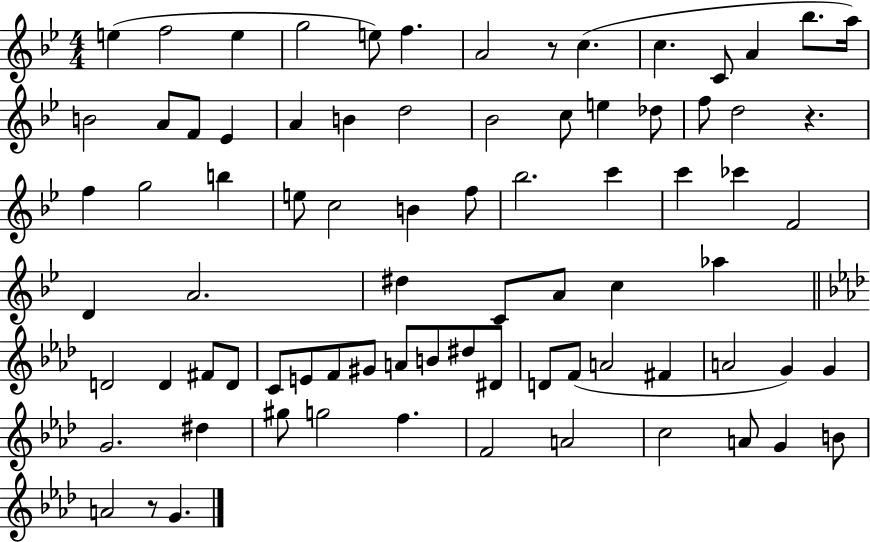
{
  \clef treble
  \numericTimeSignature
  \time 4/4
  \key bes \major
  e''4( f''2 e''4 | g''2 e''8) f''4. | a'2 r8 c''4.( | c''4. c'8 a'4 bes''8. a''16) | \break b'2 a'8 f'8 ees'4 | a'4 b'4 d''2 | bes'2 c''8 e''4 des''8 | f''8 d''2 r4. | \break f''4 g''2 b''4 | e''8 c''2 b'4 f''8 | bes''2. c'''4 | c'''4 ces'''4 f'2 | \break d'4 a'2. | dis''4 c'8 a'8 c''4 aes''4 | \bar "||" \break \key aes \major d'2 d'4 fis'8 d'8 | c'8 e'8 f'8 gis'8 a'8 b'8 dis''8 dis'8 | d'8 f'8( a'2 fis'4 | a'2 g'4) g'4 | \break g'2. dis''4 | gis''8 g''2 f''4. | f'2 a'2 | c''2 a'8 g'4 b'8 | \break a'2 r8 g'4. | \bar "|."
}